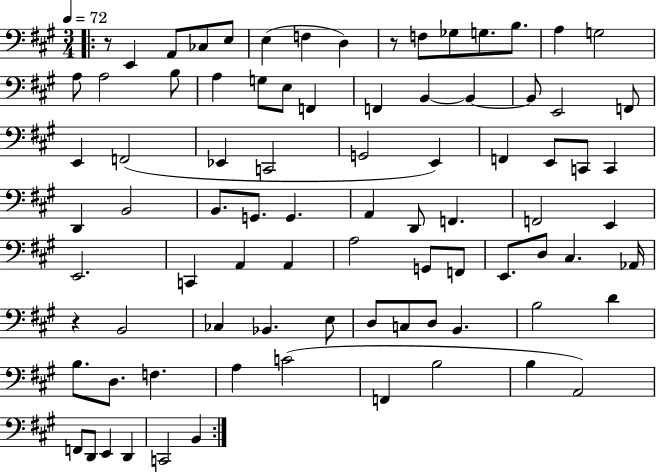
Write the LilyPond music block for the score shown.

{
  \clef bass
  \numericTimeSignature
  \time 3/4
  \key a \major
  \tempo 4 = 72
  \repeat volta 2 { \bar ".|:" r8 e,4 a,8 ces8 e8 | e4( f4 d4) | r8 f8 ges8 g8. b8. | a4 g2 | \break a8 a2 b8 | a4 g8 e8 f,4 | f,4 b,4~ b,4~ | b,8 e,2 f,8 | \break e,4 f,2( | ees,4 c,2 | g,2 e,4) | f,4 e,8 c,8 c,4 | \break d,4 b,2 | b,8. g,8. g,4. | a,4 d,8 f,4. | f,2 e,4 | \break e,2. | c,4 a,4 a,4 | a2 g,8 f,8 | e,8. d8 cis4. aes,16 | \break r4 b,2 | ces4 bes,4. e8 | d8 c8 d8 b,4. | b2 d'4 | \break b8. d8. f4. | a4 c'2( | f,4 b2 | b4 a,2) | \break f,8 d,8 e,4 d,4 | c,2 b,4 | }
}